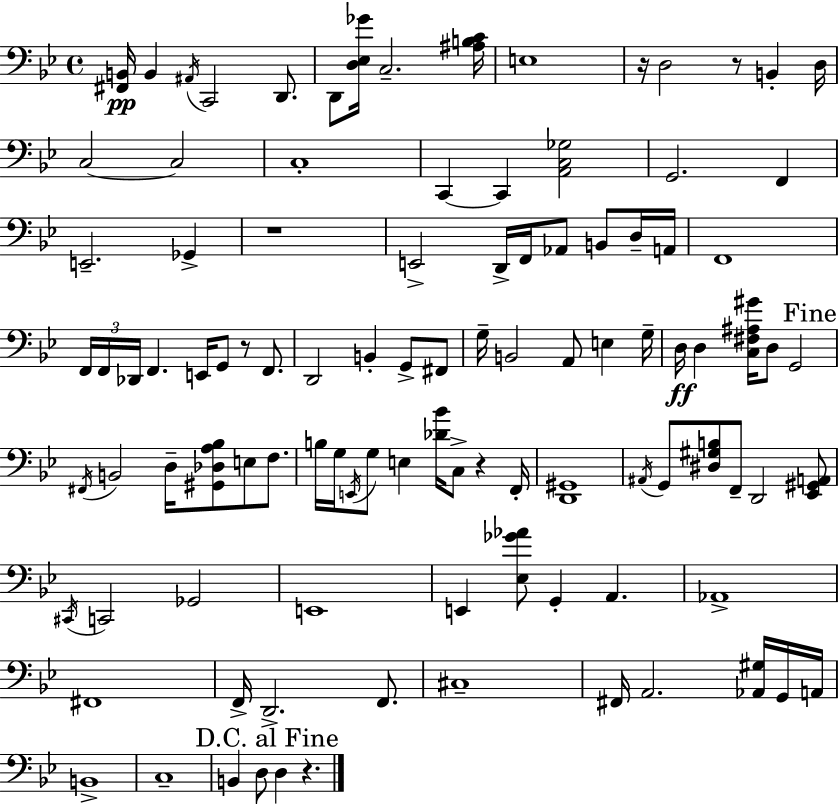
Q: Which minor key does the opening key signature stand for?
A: G minor